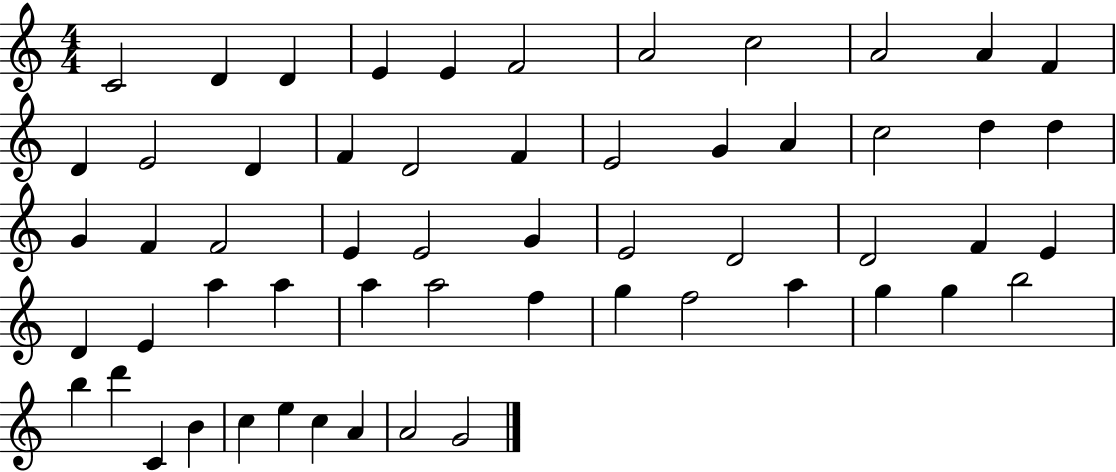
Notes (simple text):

C4/h D4/q D4/q E4/q E4/q F4/h A4/h C5/h A4/h A4/q F4/q D4/q E4/h D4/q F4/q D4/h F4/q E4/h G4/q A4/q C5/h D5/q D5/q G4/q F4/q F4/h E4/q E4/h G4/q E4/h D4/h D4/h F4/q E4/q D4/q E4/q A5/q A5/q A5/q A5/h F5/q G5/q F5/h A5/q G5/q G5/q B5/h B5/q D6/q C4/q B4/q C5/q E5/q C5/q A4/q A4/h G4/h